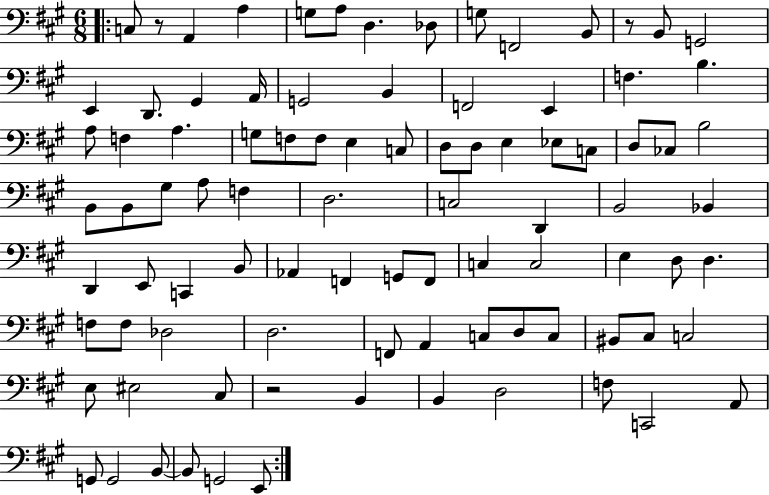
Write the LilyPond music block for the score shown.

{
  \clef bass
  \numericTimeSignature
  \time 6/8
  \key a \major
  \repeat volta 2 { \bar ".|:" c8 r8 a,4 a4 | g8 a8 d4. des8 | g8 f,2 b,8 | r8 b,8 g,2 | \break e,4 d,8. gis,4 a,16 | g,2 b,4 | f,2 e,4 | f4. b4. | \break a8 f4 a4. | g8 f8 f8 e4 c8 | d8 d8 e4 ees8 c8 | d8 ces8 b2 | \break b,8 b,8 gis8 a8 f4 | d2. | c2 d,4 | b,2 bes,4 | \break d,4 e,8 c,4 b,8 | aes,4 f,4 g,8 f,8 | c4 c2 | e4 d8 d4. | \break f8 f8 des2 | d2. | f,8 a,4 c8 d8 c8 | bis,8 cis8 c2 | \break e8 eis2 cis8 | r2 b,4 | b,4 d2 | f8 c,2 a,8 | \break g,8 g,2 b,8~ | b,8 g,2 e,8 | }
}